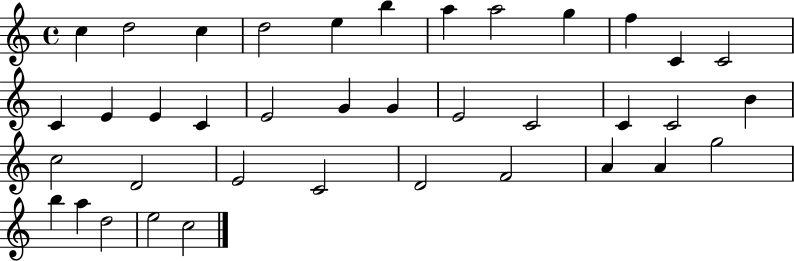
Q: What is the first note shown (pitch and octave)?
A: C5